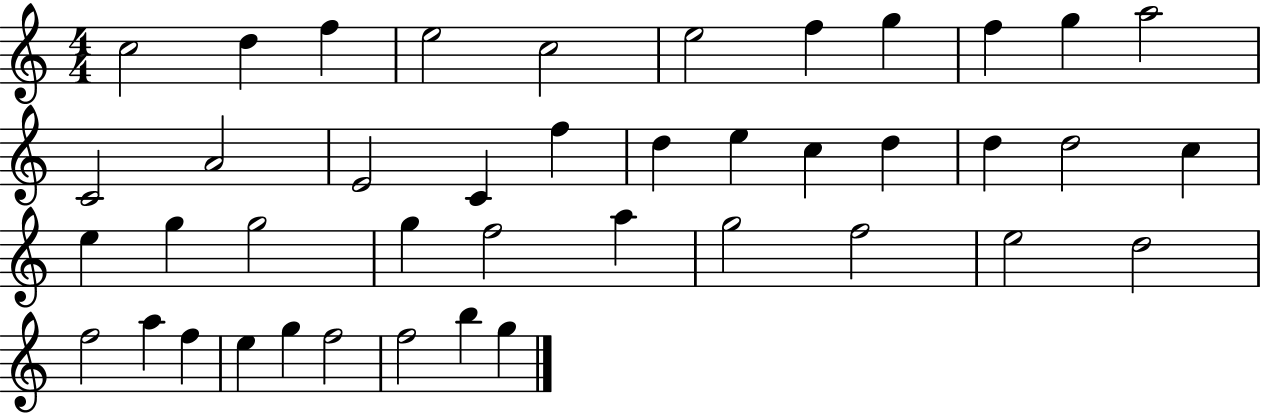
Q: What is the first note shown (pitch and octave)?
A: C5